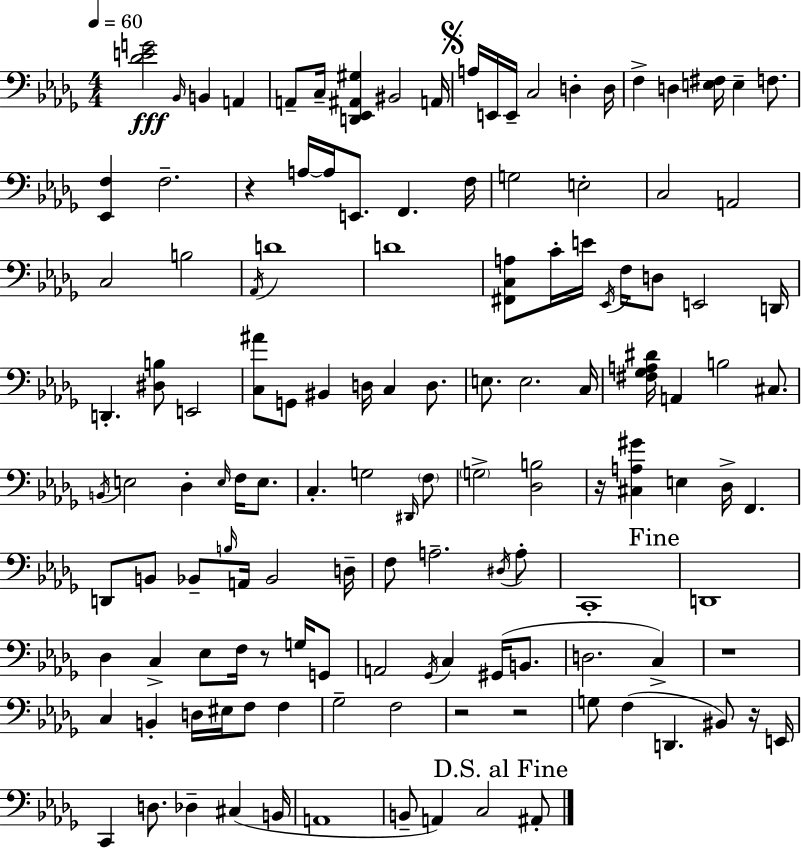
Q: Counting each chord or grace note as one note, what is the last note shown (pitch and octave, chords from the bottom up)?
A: A#2